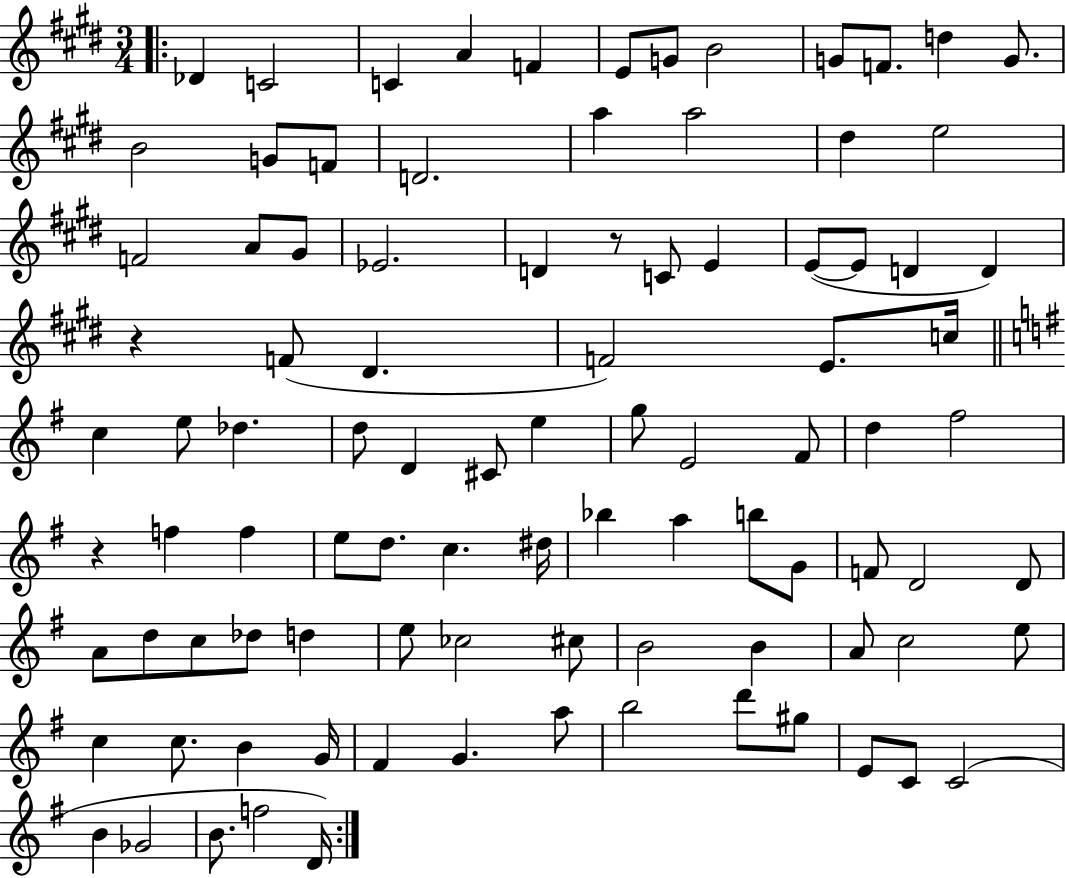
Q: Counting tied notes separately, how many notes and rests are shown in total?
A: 95